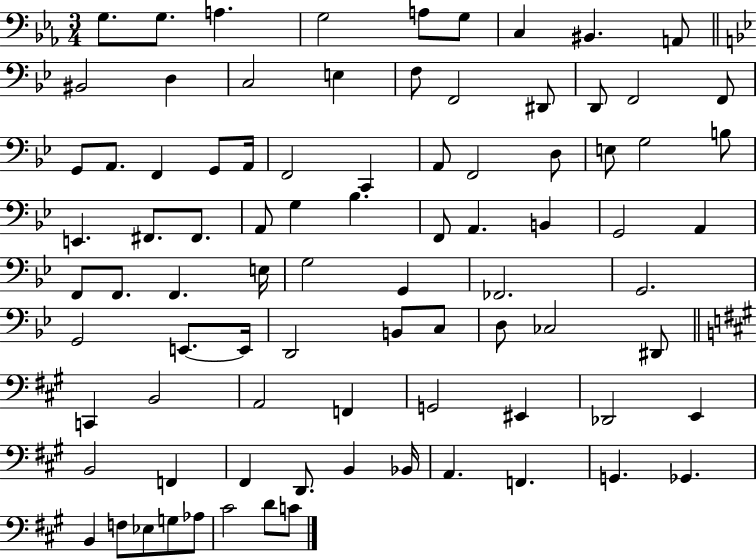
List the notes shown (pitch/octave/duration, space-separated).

G3/e. G3/e. A3/q. G3/h A3/e G3/e C3/q B#2/q. A2/e B#2/h D3/q C3/h E3/q F3/e F2/h D#2/e D2/e F2/h F2/e G2/e A2/e. F2/q G2/e A2/s F2/h C2/q A2/e F2/h D3/e E3/e G3/h B3/e E2/q. F#2/e. F#2/e. A2/e G3/q Bb3/q. F2/e A2/q. B2/q G2/h A2/q F2/e F2/e. F2/q. E3/s G3/h G2/q Fb2/h. G2/h. G2/h E2/e. E2/s D2/h B2/e C3/e D3/e Cb3/h D#2/e C2/q B2/h A2/h F2/q G2/h E#2/q Db2/h E2/q B2/h F2/q F#2/q D2/e. B2/q Bb2/s A2/q. F2/q. G2/q. Gb2/q. B2/q F3/e Eb3/e G3/e Ab3/e C#4/h D4/e C4/e